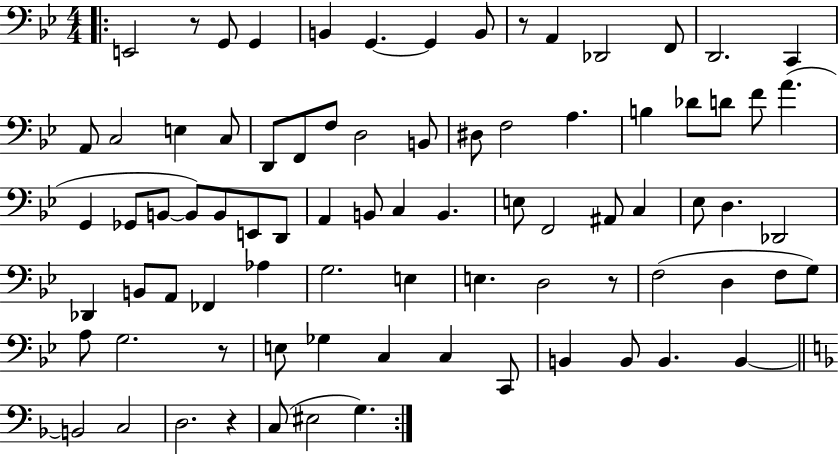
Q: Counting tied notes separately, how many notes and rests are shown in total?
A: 82